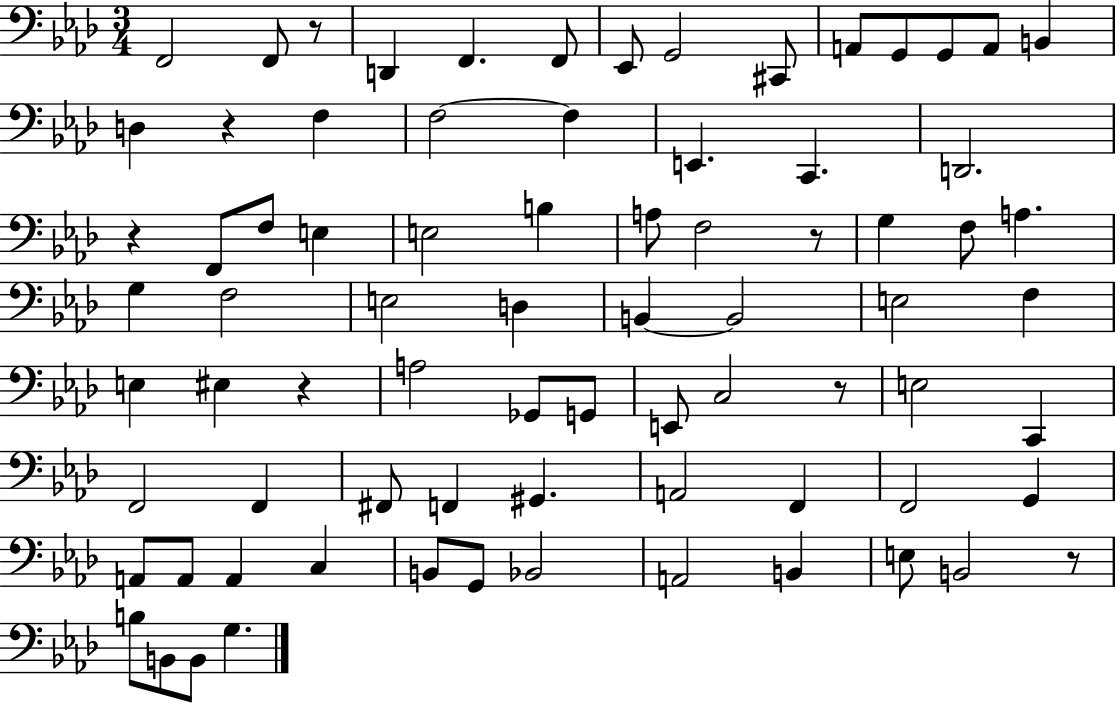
{
  \clef bass
  \numericTimeSignature
  \time 3/4
  \key aes \major
  f,2 f,8 r8 | d,4 f,4. f,8 | ees,8 g,2 cis,8 | a,8 g,8 g,8 a,8 b,4 | \break d4 r4 f4 | f2~ f4 | e,4. c,4. | d,2. | \break r4 f,8 f8 e4 | e2 b4 | a8 f2 r8 | g4 f8 a4. | \break g4 f2 | e2 d4 | b,4~ b,2 | e2 f4 | \break e4 eis4 r4 | a2 ges,8 g,8 | e,8 c2 r8 | e2 c,4 | \break f,2 f,4 | fis,8 f,4 gis,4. | a,2 f,4 | f,2 g,4 | \break a,8 a,8 a,4 c4 | b,8 g,8 bes,2 | a,2 b,4 | e8 b,2 r8 | \break b8 b,8 b,8 g4. | \bar "|."
}